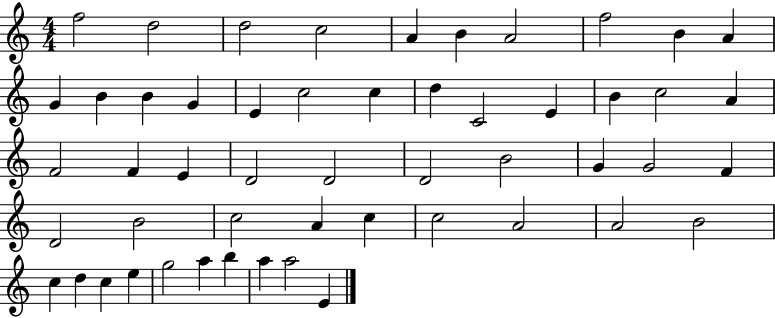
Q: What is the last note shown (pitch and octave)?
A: E4